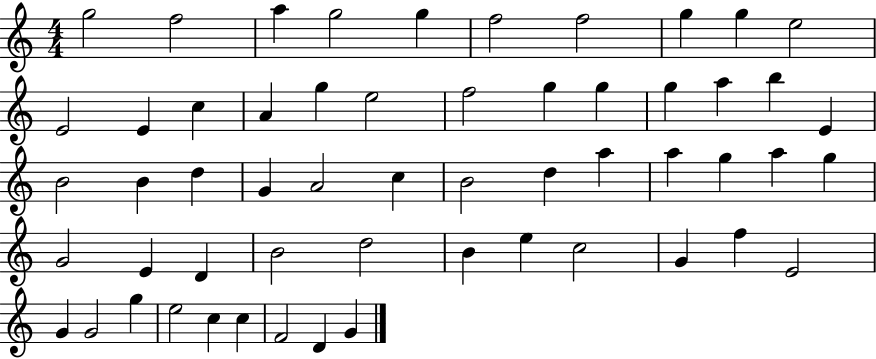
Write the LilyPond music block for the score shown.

{
  \clef treble
  \numericTimeSignature
  \time 4/4
  \key c \major
  g''2 f''2 | a''4 g''2 g''4 | f''2 f''2 | g''4 g''4 e''2 | \break e'2 e'4 c''4 | a'4 g''4 e''2 | f''2 g''4 g''4 | g''4 a''4 b''4 e'4 | \break b'2 b'4 d''4 | g'4 a'2 c''4 | b'2 d''4 a''4 | a''4 g''4 a''4 g''4 | \break g'2 e'4 d'4 | b'2 d''2 | b'4 e''4 c''2 | g'4 f''4 e'2 | \break g'4 g'2 g''4 | e''2 c''4 c''4 | f'2 d'4 g'4 | \bar "|."
}